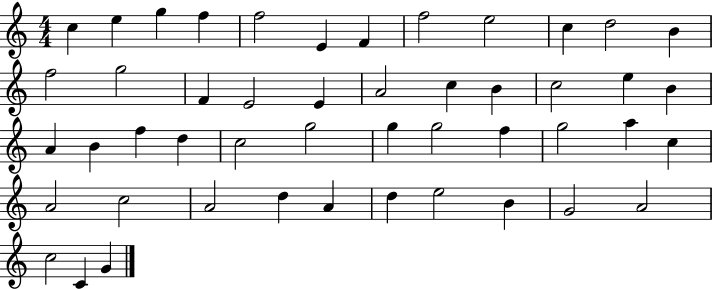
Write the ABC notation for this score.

X:1
T:
M:4/4
L:1/8
K:C
c2 e2 g2 f2 | f4 E2 F2 | f4 e4 | c2 d4 B2 |
f4 g4 | F2 E4 E2 | A4 c2 B2 | c4 e2 B2 |
A2 B2 f2 d2 | c4 g4 | g2 g4 f2 | g4 a2 c2 |
A4 c4 | A4 d2 A2 | d2 e4 B2 | G4 A4 |
c4 C2 G2 |]